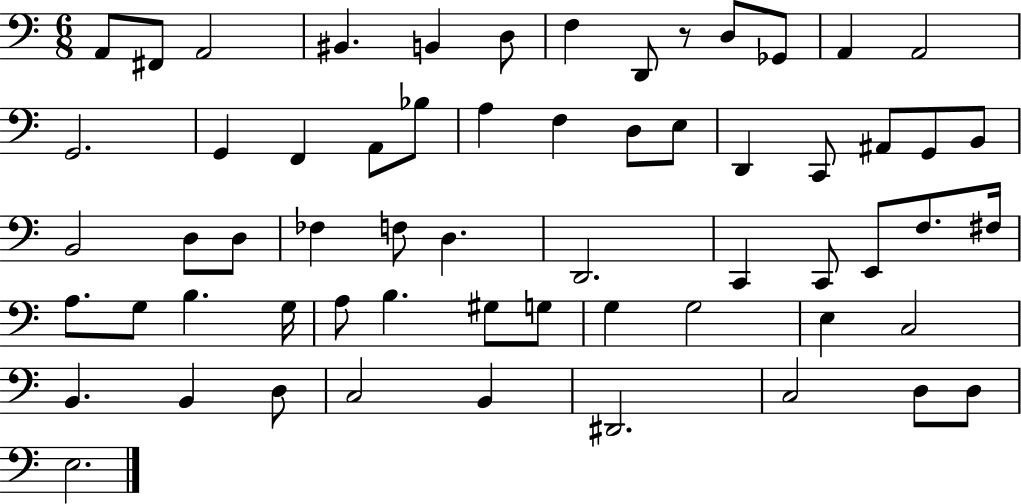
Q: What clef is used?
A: bass